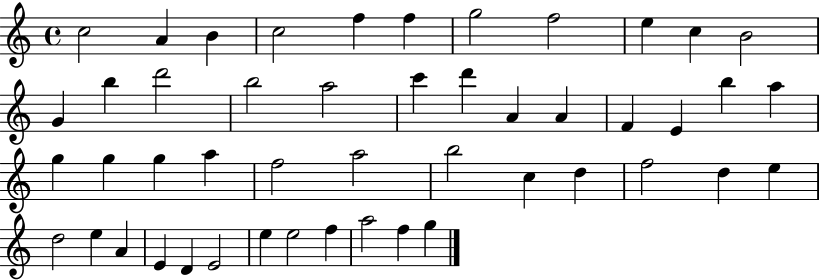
{
  \clef treble
  \time 4/4
  \defaultTimeSignature
  \key c \major
  c''2 a'4 b'4 | c''2 f''4 f''4 | g''2 f''2 | e''4 c''4 b'2 | \break g'4 b''4 d'''2 | b''2 a''2 | c'''4 d'''4 a'4 a'4 | f'4 e'4 b''4 a''4 | \break g''4 g''4 g''4 a''4 | f''2 a''2 | b''2 c''4 d''4 | f''2 d''4 e''4 | \break d''2 e''4 a'4 | e'4 d'4 e'2 | e''4 e''2 f''4 | a''2 f''4 g''4 | \break \bar "|."
}